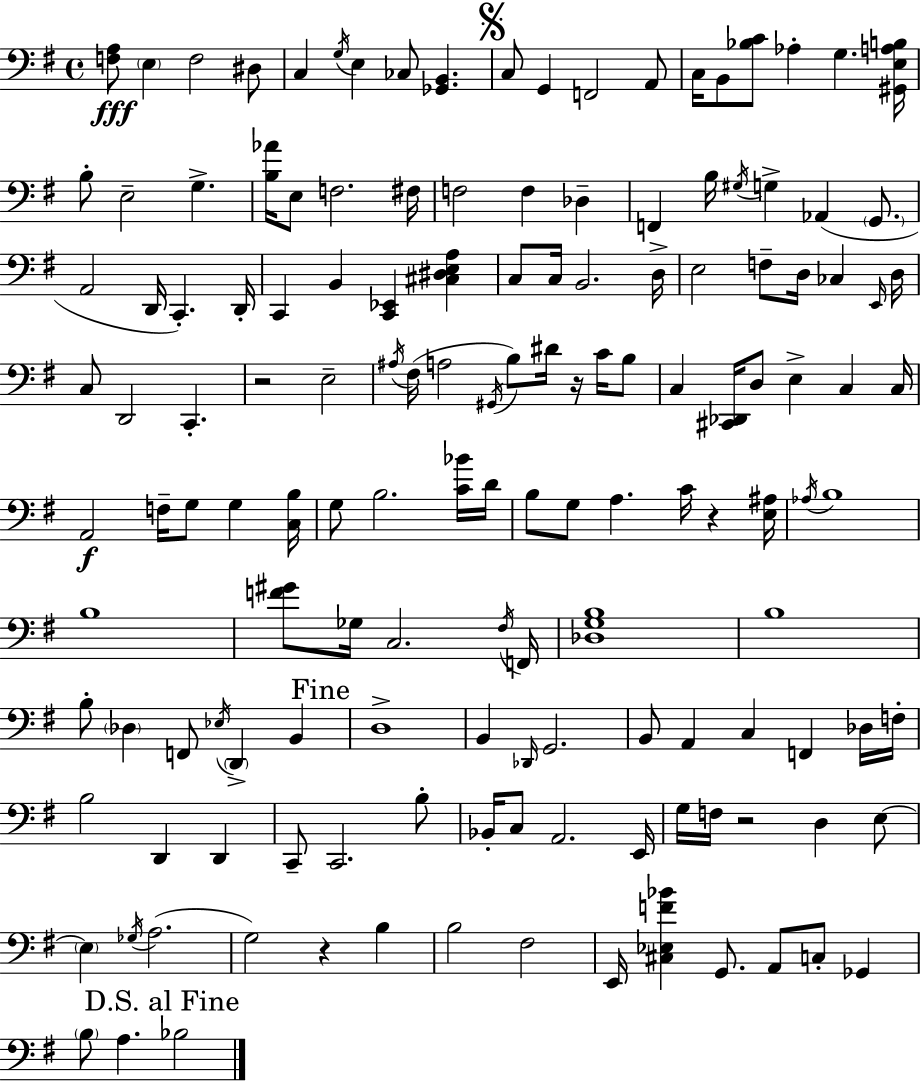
{
  \clef bass
  \time 4/4
  \defaultTimeSignature
  \key g \major
  <f a>8\fff \parenthesize e4 f2 dis8 | c4 \acciaccatura { g16 } e4 ces8 <ges, b,>4. | \mark \markup { \musicglyph "scripts.segno" } c8 g,4 f,2 a,8 | c16 b,8 <bes c'>8 aes4-. g4. <gis, e a b>16 | \break b8-. e2-- g4.-> | <b aes'>16 e8 f2. fis16 | f2 f4 des4-- | f,4 b16 \acciaccatura { gis16 } g4-> aes,4( \parenthesize g,8. | \break a,2 d,16 c,4.-.) d,16-. | c,4 b,4 <c, ees,>4 <cis dis e a>4 | c8 c16 b,2. d16-> | e2 f8-- d16 ces4 \grace { e,16 } d16 | \break c8 d,2 c,4.-. | r2 e2-- | \acciaccatura { ais16 }( fis16 a2 \acciaccatura { gis,16 }) b8 dis'16 r16 c'16 b8 | c4 <cis, des,>16 d8 e4-> c4 c16 | \break a,2\f f16-- g8 g4 <c b>16 | g8 b2. <c' bes'>16 d'16 | b8 g8 a4. c'16 r4 <e ais>16 | \acciaccatura { aes16 } b1 | \break b1 | <f' gis'>8 ges16 c2. \acciaccatura { fis16 } f,16 | <des g b>1 | b1 | \break b8-. \parenthesize des4 f,8 \acciaccatura { ees16 } \parenthesize d,4-> b,4 | \once \override Score.RehearsalMark.break-visibility = #begin-of-line-invisible \once \override Score.RehearsalMark.self-alignment-X = #RIGHT \mark "Fine" d1-> | b,4 \grace { des,16 } g,2. | b,8 a,4 c4 f,4 des16 f16-. | \break b2 d,4 d,4 | c,8-- c,2. b8-. | bes,16-. c8 a,2. e,16 | g16 f16 r2 d4 e8~ | \break \parenthesize e4 \acciaccatura { ges16 }( a2. | g2) r4 b4 | b2 fis2 | e,16 <cis ees f' bes'>4 g,8. a,8 c8-. ges,4 | \break \parenthesize b8 a4. bes2 | \once \override Score.RehearsalMark.break-visibility = #begin-of-line-invisible \once \override Score.RehearsalMark.self-alignment-X = #RIGHT \mark "D.S. al Fine" \bar "|."
}